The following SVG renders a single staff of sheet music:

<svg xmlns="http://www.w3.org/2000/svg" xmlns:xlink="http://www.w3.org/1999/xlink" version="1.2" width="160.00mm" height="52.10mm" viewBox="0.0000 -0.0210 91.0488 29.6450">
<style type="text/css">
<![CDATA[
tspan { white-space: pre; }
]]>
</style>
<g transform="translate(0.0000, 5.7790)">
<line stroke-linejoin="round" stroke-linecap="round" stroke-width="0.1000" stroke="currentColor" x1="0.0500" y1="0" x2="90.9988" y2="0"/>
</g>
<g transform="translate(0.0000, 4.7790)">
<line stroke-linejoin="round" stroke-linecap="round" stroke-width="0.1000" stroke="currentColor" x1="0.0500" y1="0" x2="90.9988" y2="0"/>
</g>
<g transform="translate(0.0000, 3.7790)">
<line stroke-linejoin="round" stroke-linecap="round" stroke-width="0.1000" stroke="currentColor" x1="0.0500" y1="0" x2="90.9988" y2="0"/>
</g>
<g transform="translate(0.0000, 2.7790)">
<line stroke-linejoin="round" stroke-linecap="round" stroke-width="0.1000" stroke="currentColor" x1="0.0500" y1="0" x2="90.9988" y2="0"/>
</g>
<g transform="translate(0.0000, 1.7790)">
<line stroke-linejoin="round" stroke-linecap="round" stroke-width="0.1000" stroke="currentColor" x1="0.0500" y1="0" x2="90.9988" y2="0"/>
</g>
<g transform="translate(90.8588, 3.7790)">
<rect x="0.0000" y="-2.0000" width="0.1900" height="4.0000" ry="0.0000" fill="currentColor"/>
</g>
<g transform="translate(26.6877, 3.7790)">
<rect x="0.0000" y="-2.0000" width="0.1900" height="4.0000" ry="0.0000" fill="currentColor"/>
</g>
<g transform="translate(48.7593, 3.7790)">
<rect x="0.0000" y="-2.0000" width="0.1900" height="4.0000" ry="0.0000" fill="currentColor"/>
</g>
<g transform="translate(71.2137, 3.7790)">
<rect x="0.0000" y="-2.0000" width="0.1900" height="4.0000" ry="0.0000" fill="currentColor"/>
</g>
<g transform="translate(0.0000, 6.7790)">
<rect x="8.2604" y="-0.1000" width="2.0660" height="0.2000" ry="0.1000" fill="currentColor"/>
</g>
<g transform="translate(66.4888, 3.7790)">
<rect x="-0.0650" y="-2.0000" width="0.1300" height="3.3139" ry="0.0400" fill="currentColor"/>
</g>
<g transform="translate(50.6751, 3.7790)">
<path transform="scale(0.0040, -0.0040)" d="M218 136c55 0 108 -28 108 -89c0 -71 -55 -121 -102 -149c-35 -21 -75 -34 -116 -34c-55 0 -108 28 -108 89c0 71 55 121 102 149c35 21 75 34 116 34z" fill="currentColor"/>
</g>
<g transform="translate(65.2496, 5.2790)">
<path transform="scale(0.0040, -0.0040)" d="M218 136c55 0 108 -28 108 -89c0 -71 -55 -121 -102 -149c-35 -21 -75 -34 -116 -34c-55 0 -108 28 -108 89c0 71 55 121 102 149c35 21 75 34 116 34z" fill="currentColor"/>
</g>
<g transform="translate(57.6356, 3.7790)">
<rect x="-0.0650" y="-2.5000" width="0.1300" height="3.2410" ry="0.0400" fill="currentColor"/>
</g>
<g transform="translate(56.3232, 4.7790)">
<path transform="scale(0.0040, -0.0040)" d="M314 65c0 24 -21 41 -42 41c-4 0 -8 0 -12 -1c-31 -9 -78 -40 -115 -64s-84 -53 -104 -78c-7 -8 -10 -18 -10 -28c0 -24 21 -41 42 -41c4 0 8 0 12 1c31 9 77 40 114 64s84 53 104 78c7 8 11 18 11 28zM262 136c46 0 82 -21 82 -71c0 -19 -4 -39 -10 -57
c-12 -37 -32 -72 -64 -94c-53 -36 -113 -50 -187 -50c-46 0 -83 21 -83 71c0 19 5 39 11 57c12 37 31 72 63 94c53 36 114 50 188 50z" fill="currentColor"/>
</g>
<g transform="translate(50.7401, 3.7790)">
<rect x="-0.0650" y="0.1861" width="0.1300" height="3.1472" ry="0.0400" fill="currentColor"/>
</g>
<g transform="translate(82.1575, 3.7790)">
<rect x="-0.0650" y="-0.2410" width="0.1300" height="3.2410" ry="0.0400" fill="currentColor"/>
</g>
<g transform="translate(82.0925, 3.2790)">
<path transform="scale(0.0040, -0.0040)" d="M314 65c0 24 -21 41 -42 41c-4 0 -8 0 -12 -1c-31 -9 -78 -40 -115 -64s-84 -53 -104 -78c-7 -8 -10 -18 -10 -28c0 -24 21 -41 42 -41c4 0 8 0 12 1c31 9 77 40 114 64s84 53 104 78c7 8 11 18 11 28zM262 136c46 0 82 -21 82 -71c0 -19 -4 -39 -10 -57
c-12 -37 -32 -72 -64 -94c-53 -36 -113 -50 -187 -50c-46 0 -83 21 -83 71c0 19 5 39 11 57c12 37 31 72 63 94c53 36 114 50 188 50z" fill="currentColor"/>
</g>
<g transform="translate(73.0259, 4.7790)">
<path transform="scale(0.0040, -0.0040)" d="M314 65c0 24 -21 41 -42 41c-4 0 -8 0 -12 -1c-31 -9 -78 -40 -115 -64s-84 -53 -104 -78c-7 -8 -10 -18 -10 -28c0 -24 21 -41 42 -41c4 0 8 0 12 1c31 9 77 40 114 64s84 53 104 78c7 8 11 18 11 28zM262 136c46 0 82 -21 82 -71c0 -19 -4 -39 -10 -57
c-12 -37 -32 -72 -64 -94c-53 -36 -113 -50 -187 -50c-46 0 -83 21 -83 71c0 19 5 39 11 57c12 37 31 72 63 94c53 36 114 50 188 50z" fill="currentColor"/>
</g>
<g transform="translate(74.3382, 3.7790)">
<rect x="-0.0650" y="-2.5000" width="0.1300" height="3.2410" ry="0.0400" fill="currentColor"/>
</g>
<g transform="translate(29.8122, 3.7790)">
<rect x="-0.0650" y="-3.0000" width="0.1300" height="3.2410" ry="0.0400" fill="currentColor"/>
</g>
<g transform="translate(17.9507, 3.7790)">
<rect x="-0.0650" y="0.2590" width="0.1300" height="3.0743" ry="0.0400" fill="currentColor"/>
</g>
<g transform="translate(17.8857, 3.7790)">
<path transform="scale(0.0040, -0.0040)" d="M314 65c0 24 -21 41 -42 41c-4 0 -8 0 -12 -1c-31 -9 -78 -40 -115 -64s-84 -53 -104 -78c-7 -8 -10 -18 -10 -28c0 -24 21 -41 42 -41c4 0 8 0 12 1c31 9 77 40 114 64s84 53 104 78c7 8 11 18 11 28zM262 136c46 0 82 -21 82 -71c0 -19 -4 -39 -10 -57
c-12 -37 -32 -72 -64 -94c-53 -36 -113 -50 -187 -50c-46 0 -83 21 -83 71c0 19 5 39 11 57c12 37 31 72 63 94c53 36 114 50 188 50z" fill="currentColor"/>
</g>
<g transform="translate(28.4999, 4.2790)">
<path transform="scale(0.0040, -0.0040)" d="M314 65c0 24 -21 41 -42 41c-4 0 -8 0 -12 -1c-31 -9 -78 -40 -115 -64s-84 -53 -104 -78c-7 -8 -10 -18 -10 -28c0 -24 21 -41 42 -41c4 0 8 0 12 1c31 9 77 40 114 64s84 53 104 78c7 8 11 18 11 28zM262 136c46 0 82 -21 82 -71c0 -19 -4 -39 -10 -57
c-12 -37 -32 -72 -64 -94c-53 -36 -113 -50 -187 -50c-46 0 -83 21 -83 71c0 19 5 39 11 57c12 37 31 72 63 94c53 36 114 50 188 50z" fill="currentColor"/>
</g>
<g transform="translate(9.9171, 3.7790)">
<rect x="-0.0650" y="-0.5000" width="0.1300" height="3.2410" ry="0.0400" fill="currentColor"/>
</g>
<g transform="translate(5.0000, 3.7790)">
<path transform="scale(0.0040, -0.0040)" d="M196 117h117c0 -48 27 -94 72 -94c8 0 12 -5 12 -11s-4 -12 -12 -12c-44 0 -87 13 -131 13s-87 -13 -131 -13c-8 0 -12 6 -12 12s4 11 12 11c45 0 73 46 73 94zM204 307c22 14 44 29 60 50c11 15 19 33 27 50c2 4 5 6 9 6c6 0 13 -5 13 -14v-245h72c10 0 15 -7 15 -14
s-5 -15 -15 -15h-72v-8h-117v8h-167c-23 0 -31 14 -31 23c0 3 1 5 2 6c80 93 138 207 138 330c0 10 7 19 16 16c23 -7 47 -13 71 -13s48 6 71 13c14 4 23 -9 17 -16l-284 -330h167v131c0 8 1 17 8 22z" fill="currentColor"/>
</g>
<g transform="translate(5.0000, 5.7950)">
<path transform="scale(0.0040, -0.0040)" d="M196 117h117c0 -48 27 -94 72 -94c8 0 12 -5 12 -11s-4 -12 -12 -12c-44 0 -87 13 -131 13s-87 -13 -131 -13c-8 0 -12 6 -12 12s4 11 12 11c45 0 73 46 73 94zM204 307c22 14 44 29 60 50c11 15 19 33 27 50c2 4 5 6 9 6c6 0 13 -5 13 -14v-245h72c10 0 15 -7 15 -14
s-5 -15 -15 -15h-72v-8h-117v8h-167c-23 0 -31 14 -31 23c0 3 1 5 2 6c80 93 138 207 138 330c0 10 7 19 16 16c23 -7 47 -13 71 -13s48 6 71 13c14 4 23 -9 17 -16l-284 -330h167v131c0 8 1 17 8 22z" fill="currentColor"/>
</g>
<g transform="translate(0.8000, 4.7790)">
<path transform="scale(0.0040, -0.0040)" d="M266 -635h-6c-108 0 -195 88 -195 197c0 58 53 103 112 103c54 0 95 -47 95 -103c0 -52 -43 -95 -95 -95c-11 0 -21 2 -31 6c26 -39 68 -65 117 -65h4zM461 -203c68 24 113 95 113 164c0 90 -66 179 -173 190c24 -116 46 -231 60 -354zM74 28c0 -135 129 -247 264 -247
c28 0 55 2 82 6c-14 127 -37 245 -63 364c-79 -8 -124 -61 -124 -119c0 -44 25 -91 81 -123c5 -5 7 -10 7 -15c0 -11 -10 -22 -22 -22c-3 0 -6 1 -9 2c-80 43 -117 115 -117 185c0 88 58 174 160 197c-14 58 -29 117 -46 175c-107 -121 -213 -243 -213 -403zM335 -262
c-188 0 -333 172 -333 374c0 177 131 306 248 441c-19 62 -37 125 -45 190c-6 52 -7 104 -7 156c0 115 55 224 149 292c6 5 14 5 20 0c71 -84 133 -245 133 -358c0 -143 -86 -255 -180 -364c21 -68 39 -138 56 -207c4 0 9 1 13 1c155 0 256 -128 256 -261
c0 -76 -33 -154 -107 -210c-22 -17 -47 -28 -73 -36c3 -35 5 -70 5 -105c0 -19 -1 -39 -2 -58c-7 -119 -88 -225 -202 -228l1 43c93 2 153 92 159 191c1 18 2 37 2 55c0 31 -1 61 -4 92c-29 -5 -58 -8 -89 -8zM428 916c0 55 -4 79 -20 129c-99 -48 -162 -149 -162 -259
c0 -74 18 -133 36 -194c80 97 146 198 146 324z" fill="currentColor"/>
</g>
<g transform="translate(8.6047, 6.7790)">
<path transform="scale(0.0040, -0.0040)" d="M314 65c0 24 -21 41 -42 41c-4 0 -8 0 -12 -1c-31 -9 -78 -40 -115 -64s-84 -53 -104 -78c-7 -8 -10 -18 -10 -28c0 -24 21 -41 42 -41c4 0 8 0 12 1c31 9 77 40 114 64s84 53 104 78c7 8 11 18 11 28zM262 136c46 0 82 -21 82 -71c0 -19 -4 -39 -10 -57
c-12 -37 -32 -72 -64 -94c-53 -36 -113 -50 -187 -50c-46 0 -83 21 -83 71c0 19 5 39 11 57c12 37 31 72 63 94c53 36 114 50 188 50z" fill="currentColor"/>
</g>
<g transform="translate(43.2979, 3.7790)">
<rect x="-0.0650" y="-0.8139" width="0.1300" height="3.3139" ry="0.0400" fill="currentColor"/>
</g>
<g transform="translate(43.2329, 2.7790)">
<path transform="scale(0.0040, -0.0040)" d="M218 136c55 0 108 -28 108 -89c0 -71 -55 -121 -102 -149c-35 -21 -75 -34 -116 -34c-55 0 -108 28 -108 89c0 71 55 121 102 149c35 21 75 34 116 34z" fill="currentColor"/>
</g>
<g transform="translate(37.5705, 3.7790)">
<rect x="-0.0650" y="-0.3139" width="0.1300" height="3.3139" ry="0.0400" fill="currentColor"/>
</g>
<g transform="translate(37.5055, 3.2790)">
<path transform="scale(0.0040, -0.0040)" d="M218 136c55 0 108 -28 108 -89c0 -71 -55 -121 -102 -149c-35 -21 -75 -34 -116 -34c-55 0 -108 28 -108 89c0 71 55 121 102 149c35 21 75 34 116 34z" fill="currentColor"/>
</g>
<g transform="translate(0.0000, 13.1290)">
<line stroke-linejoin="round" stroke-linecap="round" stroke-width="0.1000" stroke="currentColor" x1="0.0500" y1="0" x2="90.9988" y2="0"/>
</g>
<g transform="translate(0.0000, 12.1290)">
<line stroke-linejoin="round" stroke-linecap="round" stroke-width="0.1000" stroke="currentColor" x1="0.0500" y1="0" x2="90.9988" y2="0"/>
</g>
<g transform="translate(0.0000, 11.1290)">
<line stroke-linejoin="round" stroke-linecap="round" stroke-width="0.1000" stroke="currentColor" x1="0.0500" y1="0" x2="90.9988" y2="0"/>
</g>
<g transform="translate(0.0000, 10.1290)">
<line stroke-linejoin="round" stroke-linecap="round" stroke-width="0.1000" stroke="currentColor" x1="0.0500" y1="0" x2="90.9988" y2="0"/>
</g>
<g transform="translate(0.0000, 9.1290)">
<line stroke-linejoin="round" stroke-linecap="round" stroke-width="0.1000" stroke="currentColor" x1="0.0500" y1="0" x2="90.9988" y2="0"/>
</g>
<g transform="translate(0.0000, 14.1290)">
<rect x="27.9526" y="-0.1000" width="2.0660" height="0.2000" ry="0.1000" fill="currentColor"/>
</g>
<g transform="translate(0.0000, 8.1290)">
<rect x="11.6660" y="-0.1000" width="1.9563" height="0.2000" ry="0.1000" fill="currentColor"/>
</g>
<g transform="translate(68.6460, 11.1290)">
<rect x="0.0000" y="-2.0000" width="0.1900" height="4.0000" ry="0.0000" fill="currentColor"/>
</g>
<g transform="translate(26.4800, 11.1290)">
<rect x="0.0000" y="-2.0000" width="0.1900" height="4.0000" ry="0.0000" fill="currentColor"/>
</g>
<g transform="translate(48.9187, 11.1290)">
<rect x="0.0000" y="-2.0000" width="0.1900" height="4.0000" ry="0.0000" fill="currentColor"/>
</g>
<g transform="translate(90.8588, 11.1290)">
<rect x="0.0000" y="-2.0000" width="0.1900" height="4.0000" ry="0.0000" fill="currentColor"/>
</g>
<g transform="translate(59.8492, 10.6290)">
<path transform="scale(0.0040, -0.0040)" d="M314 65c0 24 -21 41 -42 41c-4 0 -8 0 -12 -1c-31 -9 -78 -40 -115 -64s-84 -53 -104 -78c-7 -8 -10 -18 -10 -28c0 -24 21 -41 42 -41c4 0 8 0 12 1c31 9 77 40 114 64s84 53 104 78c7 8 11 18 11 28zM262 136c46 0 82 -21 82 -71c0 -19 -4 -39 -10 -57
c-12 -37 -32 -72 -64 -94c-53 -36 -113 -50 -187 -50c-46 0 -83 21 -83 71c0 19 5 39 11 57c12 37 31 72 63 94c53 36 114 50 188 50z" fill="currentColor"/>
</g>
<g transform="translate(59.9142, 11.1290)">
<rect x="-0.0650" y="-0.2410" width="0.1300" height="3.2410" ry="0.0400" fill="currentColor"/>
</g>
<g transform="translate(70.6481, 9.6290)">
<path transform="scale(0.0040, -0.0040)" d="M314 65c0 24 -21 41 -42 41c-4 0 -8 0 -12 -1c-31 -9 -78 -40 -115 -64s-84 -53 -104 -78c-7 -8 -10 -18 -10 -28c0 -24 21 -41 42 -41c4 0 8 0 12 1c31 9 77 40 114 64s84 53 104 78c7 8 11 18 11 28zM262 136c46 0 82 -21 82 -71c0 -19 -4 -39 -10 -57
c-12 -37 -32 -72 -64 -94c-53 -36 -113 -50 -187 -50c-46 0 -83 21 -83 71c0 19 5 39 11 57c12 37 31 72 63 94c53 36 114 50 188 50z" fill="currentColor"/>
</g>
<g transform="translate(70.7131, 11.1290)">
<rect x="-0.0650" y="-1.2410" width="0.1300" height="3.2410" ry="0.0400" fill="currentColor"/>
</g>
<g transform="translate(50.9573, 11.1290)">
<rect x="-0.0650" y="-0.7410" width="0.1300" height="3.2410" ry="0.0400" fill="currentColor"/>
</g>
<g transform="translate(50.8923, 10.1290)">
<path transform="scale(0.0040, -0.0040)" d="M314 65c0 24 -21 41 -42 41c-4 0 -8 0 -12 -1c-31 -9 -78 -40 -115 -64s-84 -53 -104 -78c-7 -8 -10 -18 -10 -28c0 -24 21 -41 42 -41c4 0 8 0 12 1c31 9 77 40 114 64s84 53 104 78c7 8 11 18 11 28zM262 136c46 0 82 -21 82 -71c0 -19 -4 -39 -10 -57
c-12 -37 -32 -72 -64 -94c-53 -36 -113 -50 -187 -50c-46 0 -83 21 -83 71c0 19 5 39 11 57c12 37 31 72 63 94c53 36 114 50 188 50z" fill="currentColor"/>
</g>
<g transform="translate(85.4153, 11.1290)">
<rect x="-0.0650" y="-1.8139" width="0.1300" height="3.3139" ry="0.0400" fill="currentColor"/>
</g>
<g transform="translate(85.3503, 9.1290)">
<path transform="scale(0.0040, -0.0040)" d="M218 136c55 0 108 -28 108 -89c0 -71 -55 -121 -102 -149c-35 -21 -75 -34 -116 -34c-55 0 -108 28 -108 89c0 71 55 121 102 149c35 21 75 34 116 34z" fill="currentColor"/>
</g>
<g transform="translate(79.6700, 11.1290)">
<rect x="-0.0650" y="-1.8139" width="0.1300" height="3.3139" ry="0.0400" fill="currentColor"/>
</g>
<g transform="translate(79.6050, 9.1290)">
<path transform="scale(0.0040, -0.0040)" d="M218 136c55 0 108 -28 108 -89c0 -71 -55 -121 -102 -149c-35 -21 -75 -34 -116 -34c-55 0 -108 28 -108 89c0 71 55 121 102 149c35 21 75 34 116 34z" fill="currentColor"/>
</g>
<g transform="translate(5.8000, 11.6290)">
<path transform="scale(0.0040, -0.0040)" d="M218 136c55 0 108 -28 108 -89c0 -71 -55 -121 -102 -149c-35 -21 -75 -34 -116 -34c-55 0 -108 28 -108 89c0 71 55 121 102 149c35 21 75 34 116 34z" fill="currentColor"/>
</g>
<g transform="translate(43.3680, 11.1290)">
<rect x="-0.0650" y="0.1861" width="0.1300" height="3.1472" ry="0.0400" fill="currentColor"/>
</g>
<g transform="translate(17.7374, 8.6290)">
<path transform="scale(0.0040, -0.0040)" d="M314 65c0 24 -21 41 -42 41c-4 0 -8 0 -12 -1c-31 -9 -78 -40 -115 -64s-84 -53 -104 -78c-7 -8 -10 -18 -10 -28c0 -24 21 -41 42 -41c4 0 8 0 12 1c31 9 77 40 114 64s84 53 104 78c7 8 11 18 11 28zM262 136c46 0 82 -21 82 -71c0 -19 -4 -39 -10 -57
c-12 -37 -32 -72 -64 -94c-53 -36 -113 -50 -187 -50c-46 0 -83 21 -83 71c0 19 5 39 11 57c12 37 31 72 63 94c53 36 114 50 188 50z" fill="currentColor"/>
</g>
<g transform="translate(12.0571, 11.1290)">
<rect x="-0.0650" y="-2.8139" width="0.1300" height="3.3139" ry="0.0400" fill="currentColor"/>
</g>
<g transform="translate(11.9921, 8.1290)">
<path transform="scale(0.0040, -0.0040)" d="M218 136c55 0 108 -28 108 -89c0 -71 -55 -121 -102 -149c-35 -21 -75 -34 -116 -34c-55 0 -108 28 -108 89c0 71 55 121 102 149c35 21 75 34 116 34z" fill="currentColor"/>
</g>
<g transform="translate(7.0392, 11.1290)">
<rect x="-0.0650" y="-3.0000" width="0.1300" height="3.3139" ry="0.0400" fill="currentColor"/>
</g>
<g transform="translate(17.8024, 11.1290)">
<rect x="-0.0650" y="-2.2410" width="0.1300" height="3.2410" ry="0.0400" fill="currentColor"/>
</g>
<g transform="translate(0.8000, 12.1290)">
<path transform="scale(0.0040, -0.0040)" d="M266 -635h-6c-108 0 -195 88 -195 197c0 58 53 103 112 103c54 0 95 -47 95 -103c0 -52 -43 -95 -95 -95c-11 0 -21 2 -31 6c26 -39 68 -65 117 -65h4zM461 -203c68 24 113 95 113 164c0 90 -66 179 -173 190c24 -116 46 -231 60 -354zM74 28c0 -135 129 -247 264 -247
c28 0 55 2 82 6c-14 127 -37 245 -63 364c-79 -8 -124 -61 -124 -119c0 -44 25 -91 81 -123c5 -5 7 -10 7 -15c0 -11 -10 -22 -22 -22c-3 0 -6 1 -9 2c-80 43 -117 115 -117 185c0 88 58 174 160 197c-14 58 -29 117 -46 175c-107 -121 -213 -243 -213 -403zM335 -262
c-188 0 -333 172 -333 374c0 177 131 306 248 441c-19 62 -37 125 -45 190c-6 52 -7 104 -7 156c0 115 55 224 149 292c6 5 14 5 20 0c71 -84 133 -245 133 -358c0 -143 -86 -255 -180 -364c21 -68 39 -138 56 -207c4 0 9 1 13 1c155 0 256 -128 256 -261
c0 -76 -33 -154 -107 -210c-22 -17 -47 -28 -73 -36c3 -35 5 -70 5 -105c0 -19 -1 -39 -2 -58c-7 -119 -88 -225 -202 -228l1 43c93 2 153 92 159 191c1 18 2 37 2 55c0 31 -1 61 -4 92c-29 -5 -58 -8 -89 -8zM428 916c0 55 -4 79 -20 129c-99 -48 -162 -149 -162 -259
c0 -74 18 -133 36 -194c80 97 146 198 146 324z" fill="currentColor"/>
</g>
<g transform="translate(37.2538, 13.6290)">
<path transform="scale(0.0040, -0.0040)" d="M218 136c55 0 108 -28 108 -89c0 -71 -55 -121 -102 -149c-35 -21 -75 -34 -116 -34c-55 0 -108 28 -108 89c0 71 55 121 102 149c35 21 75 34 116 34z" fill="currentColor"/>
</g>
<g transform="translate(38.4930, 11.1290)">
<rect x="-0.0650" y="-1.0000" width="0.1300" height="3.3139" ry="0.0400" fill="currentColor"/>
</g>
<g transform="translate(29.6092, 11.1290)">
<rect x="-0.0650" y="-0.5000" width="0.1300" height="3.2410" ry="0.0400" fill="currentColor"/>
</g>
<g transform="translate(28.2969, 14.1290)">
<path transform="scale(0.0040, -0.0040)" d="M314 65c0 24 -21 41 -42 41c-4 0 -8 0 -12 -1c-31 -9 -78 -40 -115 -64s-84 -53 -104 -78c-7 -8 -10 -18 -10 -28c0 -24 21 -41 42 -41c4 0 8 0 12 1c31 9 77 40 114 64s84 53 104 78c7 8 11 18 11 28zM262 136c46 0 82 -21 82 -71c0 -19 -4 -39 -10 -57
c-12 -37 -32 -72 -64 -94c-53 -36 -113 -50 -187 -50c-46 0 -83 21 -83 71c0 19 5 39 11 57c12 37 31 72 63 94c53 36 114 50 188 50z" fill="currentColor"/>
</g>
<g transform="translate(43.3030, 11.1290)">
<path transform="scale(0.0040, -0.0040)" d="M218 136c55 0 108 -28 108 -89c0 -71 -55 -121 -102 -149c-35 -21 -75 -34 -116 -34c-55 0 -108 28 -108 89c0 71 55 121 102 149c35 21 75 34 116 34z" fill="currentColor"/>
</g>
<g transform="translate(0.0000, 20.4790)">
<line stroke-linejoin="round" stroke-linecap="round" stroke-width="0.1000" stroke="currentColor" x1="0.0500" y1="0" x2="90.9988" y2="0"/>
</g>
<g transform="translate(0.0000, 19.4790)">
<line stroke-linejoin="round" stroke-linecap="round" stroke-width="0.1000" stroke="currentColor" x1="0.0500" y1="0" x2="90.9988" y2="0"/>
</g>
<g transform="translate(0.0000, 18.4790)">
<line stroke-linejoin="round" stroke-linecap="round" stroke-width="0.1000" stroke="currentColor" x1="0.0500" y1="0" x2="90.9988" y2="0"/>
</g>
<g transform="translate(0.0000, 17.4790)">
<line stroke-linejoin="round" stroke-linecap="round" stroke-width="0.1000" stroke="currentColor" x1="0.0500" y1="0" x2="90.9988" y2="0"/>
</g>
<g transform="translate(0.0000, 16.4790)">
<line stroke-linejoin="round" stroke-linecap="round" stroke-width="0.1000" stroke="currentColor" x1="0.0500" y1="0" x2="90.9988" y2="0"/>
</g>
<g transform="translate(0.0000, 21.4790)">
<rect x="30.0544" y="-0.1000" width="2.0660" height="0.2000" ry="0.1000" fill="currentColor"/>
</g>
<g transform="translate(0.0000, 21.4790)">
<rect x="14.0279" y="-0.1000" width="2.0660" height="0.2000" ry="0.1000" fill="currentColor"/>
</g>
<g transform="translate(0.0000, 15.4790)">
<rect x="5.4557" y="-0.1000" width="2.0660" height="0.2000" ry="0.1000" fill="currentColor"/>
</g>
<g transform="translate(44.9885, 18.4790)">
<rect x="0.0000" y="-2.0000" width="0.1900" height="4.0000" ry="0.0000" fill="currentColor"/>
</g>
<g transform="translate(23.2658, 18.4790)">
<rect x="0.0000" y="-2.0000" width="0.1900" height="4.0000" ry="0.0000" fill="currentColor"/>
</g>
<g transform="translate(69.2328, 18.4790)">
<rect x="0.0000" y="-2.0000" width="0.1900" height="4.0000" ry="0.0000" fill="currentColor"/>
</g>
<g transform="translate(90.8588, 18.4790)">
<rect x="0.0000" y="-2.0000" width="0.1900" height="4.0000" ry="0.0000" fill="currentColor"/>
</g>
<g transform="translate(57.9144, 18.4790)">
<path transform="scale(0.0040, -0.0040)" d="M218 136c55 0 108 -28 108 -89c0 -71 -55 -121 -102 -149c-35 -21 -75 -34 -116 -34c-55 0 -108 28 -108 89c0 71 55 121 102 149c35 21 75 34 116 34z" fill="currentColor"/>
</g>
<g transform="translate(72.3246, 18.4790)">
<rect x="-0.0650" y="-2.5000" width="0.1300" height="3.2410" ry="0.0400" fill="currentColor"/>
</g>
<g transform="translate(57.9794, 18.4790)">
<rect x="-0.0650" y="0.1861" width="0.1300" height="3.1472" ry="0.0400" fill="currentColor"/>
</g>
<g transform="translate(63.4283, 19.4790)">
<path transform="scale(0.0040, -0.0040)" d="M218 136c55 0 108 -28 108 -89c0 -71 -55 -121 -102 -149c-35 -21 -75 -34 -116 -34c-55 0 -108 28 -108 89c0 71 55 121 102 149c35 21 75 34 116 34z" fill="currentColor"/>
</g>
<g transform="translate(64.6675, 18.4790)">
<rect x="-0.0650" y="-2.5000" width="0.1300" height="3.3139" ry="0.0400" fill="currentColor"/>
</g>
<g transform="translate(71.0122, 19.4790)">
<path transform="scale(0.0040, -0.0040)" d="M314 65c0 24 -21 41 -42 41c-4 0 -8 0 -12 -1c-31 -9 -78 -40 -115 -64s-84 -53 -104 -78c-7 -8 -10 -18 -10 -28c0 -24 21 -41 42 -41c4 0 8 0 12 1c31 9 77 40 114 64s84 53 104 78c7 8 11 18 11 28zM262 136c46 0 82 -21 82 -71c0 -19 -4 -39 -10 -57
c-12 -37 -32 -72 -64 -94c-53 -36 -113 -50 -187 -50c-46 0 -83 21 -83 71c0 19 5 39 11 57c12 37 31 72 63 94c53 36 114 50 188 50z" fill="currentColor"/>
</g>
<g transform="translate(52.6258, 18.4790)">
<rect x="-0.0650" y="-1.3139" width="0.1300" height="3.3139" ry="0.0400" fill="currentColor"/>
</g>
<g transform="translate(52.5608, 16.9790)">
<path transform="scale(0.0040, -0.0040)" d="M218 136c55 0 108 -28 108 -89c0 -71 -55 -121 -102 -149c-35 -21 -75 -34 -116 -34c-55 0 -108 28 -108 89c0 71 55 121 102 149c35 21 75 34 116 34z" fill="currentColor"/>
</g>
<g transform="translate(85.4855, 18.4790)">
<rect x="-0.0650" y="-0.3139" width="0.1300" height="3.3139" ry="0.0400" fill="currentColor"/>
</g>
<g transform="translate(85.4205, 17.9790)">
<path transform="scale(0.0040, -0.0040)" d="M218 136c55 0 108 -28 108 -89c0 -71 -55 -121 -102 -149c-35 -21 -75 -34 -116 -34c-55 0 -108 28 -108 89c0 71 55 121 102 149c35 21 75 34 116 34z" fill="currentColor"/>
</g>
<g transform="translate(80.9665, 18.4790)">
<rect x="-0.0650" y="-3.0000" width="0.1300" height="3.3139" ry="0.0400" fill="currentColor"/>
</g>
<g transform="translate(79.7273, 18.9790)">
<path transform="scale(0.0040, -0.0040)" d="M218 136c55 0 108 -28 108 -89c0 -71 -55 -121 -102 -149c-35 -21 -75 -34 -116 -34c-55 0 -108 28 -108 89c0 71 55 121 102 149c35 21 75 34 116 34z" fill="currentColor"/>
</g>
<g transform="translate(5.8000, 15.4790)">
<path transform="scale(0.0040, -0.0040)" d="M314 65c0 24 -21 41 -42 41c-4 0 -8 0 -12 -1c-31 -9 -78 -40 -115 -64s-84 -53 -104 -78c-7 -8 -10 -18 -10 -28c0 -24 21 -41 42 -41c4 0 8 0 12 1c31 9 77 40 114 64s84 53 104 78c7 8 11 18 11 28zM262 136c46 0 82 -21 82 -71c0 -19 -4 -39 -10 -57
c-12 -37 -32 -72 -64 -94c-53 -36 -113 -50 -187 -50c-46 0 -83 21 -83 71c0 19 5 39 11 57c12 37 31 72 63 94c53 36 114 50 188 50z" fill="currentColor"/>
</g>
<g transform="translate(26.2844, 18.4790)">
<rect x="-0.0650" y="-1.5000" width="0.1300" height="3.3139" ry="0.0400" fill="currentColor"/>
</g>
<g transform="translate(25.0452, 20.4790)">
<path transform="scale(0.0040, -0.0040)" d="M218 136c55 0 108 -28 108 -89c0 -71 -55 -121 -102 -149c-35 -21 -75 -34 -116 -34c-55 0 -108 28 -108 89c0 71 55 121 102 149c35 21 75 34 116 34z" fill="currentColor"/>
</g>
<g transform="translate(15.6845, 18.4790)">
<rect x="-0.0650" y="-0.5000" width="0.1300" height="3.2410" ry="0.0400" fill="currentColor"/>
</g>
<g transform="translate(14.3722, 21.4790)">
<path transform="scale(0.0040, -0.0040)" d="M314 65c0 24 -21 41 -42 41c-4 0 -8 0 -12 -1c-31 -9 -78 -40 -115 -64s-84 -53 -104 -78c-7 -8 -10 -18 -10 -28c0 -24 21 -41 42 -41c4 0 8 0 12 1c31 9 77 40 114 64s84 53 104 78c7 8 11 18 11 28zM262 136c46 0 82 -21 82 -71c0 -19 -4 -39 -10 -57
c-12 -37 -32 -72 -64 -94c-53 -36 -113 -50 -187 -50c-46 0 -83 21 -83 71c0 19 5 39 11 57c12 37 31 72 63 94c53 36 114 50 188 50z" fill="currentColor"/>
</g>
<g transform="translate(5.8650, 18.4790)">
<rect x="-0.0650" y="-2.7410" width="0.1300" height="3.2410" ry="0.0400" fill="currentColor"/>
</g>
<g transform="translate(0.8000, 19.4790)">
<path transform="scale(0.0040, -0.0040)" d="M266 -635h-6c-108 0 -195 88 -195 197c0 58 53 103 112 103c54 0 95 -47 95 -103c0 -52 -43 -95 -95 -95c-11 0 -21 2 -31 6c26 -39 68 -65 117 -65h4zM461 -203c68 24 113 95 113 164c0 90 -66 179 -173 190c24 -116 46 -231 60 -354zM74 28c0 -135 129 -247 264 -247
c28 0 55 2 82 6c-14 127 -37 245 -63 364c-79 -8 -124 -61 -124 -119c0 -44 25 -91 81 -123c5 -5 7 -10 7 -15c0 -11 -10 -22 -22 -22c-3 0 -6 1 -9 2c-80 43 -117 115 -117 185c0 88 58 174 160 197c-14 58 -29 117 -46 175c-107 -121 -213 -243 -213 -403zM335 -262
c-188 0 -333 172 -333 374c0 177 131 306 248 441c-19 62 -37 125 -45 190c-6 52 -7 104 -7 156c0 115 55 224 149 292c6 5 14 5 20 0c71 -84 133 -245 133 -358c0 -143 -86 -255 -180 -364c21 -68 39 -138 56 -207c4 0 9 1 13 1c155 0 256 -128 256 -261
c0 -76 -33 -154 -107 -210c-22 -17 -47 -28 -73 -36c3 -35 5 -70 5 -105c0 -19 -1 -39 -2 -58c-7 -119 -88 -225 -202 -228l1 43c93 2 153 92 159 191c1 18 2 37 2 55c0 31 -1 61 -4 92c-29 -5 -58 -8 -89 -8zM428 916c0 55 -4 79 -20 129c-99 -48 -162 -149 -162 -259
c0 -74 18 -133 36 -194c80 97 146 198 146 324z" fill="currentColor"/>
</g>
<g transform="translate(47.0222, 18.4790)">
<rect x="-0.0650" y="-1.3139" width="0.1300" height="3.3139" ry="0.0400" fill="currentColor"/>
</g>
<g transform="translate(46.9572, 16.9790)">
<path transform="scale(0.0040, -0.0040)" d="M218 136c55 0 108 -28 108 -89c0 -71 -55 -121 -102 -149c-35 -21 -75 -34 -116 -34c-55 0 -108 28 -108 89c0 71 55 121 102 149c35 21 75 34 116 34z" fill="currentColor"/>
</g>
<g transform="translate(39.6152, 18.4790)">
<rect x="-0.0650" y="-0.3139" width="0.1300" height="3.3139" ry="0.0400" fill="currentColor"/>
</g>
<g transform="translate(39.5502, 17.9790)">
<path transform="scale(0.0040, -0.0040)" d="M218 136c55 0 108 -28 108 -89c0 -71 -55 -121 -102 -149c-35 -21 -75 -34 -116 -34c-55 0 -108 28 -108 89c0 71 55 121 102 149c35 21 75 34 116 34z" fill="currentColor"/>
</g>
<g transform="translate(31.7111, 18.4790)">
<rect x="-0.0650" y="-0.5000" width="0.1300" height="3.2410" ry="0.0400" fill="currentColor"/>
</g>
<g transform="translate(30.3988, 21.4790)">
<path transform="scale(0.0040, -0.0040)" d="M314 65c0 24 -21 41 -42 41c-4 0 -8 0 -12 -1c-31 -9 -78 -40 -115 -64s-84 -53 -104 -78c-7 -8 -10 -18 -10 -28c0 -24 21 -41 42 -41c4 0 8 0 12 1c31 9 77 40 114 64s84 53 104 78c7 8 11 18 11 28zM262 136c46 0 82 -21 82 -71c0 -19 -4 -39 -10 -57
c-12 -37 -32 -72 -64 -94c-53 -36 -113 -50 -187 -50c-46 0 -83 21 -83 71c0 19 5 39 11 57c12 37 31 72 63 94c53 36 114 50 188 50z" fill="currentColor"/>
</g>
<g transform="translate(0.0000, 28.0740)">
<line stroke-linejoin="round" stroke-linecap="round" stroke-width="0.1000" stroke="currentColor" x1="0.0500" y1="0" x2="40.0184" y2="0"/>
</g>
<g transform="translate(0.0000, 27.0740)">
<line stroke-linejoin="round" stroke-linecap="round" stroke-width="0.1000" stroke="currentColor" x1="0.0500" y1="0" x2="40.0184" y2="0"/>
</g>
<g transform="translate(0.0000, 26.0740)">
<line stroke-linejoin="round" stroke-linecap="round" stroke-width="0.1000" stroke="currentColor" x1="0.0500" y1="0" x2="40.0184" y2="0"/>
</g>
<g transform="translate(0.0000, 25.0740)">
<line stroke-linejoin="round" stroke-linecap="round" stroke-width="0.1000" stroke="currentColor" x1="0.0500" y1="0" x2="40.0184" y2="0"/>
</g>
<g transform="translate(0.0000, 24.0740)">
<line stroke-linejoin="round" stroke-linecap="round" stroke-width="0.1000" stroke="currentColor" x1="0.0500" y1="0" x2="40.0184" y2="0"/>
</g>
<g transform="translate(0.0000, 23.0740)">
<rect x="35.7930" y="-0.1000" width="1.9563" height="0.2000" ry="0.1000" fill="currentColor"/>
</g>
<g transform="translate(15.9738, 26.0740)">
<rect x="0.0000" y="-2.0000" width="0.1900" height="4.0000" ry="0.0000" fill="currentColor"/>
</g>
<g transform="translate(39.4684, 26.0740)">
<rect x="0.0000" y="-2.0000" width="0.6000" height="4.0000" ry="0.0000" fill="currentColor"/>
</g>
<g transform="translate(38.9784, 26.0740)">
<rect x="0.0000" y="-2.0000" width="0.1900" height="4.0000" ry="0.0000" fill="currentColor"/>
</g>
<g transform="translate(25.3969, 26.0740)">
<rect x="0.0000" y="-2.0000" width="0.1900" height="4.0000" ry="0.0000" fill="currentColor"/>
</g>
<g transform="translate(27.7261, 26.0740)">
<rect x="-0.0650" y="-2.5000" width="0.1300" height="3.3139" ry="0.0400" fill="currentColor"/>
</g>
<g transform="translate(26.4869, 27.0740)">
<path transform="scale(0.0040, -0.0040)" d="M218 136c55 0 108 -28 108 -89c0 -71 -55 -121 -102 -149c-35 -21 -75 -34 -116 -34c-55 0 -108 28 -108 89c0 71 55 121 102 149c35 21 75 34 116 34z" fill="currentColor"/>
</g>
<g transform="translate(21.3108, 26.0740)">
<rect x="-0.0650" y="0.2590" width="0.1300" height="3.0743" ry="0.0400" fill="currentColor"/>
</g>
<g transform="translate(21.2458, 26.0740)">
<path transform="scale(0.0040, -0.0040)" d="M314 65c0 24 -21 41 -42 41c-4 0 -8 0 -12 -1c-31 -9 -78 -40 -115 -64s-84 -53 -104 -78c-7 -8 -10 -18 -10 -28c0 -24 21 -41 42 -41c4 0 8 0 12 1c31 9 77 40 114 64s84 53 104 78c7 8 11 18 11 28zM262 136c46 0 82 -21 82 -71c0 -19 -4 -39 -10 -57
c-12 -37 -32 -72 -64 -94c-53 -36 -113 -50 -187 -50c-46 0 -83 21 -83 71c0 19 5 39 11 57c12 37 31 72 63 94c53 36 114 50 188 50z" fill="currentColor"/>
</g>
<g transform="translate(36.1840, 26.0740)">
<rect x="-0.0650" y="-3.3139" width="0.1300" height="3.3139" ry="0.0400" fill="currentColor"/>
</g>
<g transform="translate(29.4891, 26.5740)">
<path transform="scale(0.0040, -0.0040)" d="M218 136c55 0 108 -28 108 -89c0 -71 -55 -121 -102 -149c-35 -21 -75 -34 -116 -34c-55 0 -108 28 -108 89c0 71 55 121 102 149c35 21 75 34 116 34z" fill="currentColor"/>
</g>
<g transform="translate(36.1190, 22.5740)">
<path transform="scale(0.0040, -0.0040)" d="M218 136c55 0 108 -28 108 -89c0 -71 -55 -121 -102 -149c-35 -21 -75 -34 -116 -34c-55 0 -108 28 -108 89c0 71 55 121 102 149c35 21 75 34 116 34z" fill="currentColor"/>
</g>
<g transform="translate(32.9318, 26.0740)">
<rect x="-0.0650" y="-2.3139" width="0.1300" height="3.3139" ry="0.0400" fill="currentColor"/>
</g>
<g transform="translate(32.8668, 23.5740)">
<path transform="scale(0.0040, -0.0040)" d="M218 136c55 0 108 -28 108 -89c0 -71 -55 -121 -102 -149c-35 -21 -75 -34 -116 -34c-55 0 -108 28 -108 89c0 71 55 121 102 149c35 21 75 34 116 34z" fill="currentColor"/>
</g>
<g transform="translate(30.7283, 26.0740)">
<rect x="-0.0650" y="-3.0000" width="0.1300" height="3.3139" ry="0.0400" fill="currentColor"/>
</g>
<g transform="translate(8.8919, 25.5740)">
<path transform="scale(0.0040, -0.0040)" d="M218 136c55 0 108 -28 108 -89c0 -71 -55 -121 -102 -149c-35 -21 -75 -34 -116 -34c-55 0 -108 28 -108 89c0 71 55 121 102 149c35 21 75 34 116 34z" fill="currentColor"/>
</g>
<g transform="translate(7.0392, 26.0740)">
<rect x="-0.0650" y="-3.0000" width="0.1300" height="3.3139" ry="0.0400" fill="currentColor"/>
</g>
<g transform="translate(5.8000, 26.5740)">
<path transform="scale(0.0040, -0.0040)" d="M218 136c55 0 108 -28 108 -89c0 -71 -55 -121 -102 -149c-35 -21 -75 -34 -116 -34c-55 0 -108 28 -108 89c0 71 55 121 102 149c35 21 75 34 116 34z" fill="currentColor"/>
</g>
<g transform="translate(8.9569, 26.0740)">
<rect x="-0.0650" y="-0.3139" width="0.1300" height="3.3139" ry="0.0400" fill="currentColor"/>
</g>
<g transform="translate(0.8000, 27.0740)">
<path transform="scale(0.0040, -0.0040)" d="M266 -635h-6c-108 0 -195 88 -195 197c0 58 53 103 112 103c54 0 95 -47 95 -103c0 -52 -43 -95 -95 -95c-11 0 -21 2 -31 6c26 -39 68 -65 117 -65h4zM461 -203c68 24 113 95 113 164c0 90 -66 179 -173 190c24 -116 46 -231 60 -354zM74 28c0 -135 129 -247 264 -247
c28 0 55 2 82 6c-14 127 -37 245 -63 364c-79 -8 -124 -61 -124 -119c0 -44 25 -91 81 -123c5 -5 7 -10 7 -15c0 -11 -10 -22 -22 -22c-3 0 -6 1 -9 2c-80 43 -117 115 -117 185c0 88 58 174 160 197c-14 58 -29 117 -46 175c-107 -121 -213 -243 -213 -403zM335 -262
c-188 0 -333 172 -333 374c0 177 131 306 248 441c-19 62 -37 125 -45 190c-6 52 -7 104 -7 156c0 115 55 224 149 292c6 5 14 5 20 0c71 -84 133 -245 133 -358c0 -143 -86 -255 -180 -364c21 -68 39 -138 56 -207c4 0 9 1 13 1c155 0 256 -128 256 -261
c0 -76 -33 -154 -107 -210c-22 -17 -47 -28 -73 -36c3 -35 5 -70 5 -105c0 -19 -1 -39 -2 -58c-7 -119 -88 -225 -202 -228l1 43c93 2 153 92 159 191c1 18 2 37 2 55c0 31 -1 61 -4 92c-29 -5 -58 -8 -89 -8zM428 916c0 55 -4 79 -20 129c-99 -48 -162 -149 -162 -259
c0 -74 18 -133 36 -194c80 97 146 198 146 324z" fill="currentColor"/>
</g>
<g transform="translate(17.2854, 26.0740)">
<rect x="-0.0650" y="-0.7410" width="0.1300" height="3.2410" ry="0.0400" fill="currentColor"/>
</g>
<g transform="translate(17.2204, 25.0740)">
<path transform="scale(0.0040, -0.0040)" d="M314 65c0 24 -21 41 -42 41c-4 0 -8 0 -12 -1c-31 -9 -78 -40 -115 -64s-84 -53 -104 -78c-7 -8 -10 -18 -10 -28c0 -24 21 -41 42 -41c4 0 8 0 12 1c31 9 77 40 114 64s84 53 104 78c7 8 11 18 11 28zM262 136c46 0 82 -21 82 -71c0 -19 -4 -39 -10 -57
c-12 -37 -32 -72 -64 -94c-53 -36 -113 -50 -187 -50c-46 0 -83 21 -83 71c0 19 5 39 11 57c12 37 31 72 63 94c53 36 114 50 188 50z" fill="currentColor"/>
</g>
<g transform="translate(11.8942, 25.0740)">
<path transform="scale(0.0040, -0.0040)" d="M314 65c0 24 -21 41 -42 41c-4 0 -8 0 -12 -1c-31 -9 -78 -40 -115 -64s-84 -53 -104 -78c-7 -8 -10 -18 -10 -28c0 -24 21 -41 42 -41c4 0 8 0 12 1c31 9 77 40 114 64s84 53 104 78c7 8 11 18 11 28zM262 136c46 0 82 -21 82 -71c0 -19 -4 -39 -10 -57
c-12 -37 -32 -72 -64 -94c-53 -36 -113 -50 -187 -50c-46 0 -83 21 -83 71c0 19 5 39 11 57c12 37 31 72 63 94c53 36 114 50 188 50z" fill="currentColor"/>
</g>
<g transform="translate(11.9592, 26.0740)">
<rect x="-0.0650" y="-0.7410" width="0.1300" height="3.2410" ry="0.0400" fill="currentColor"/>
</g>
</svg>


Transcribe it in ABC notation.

X:1
T:
M:4/4
L:1/8
K:C
C4 B4 | A4 c2 d2 | B2 G4 F2 | G4 c4 |
A2 a2 g4 | C4 D2 B2 | d4 c4 | e4 f2 f2 |
a4 C4 | E2 C4 c2 | e2 e2 B2 G2 | G4 A2 c2 |
A2 c2 d4 | d4 B4 | G2 A2 g2 b2 |]